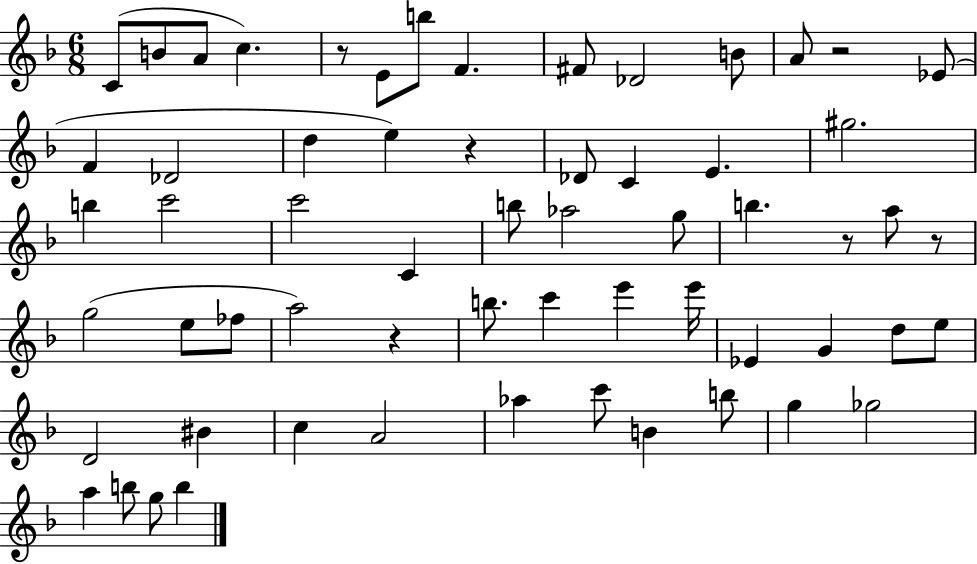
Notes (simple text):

C4/e B4/e A4/e C5/q. R/e E4/e B5/e F4/q. F#4/e Db4/h B4/e A4/e R/h Eb4/e F4/q Db4/h D5/q E5/q R/q Db4/e C4/q E4/q. G#5/h. B5/q C6/h C6/h C4/q B5/e Ab5/h G5/e B5/q. R/e A5/e R/e G5/h E5/e Fb5/e A5/h R/q B5/e. C6/q E6/q E6/s Eb4/q G4/q D5/e E5/e D4/h B#4/q C5/q A4/h Ab5/q C6/e B4/q B5/e G5/q Gb5/h A5/q B5/e G5/e B5/q